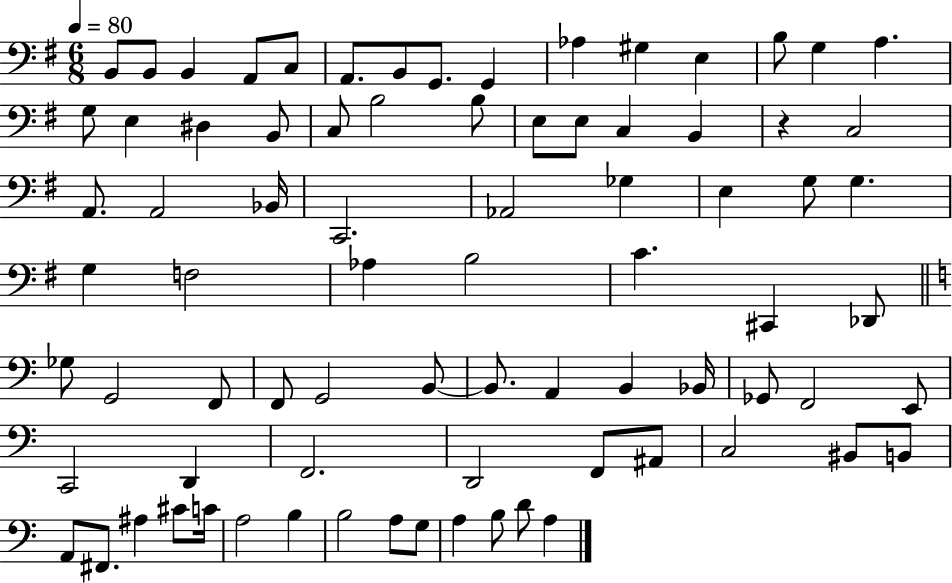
B2/e B2/e B2/q A2/e C3/e A2/e. B2/e G2/e. G2/q Ab3/q G#3/q E3/q B3/e G3/q A3/q. G3/e E3/q D#3/q B2/e C3/e B3/h B3/e E3/e E3/e C3/q B2/q R/q C3/h A2/e. A2/h Bb2/s C2/h. Ab2/h Gb3/q E3/q G3/e G3/q. G3/q F3/h Ab3/q B3/h C4/q. C#2/q Db2/e Gb3/e G2/h F2/e F2/e G2/h B2/e B2/e. A2/q B2/q Bb2/s Gb2/e F2/h E2/e C2/h D2/q F2/h. D2/h F2/e A#2/e C3/h B#2/e B2/e A2/e F#2/e. A#3/q C#4/e C4/s A3/h B3/q B3/h A3/e G3/e A3/q B3/e D4/e A3/q